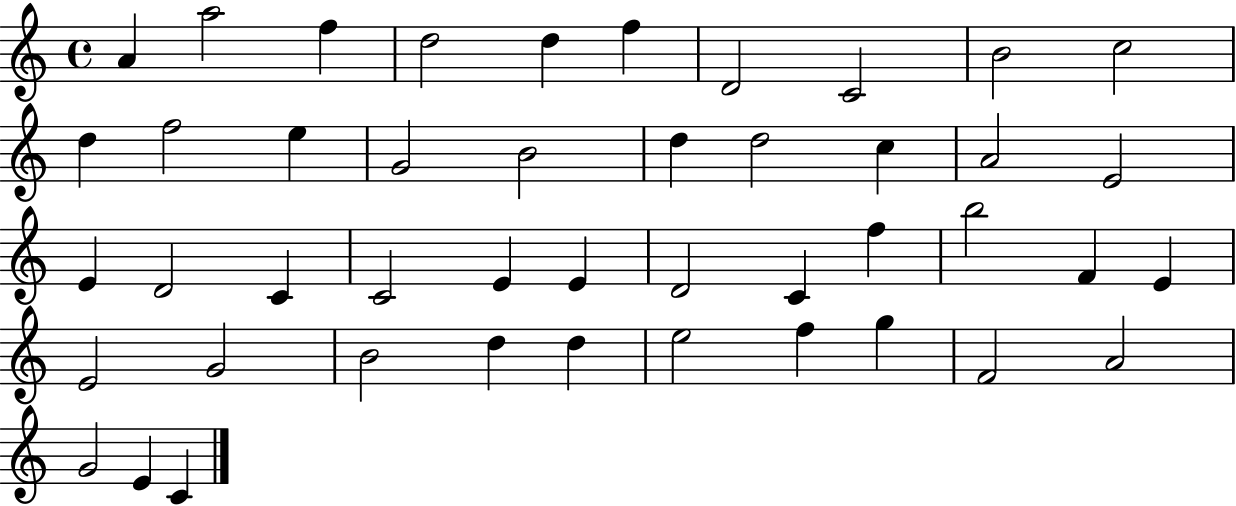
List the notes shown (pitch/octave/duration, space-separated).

A4/q A5/h F5/q D5/h D5/q F5/q D4/h C4/h B4/h C5/h D5/q F5/h E5/q G4/h B4/h D5/q D5/h C5/q A4/h E4/h E4/q D4/h C4/q C4/h E4/q E4/q D4/h C4/q F5/q B5/h F4/q E4/q E4/h G4/h B4/h D5/q D5/q E5/h F5/q G5/q F4/h A4/h G4/h E4/q C4/q